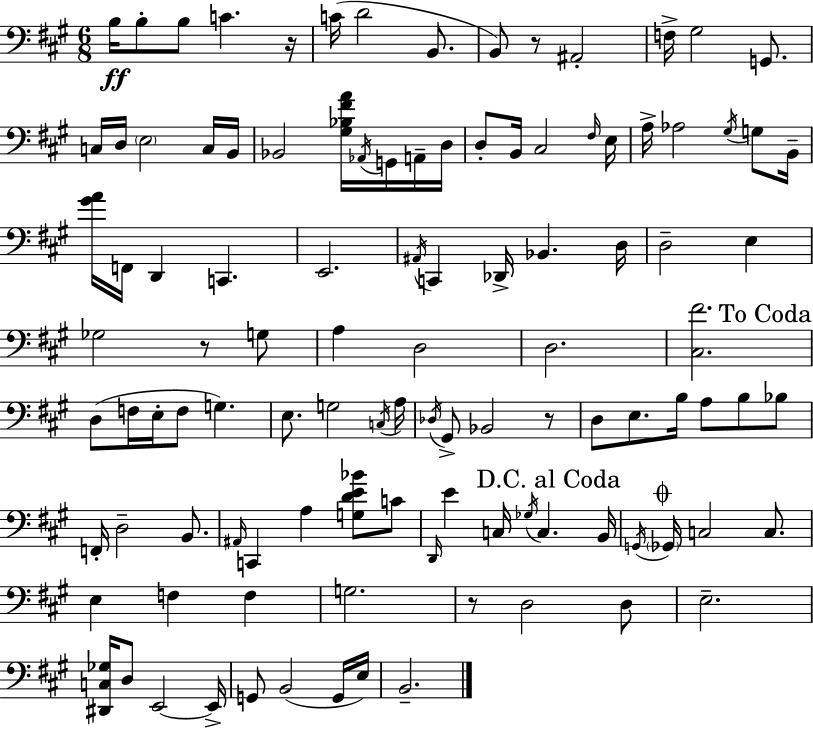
{
  \clef bass
  \numericTimeSignature
  \time 6/8
  \key a \major
  b16\ff b8-. b8 c'4. r16 | c'16( d'2 b,8. | b,8) r8 ais,2-. | f16-> gis2 g,8. | \break c16 d16 \parenthesize e2 c16 b,16 | bes,2 <gis bes fis' a'>16 \acciaccatura { aes,16 } g,16 a,16-- d16 | d8-. b,16 cis2 \grace { fis16 } e16 | a16-> aes2 \acciaccatura { gis16 } g8 b,16-- | \break <gis' a'>16 f,16 d,4 c,4. | e,2. | \acciaccatura { ais,16 } c,4 des,16-> bes,4. d16 | d2-- e4 | \break ges2 r8 g8 | a4 d2 | d2. | <cis fis'>2. | \break \once \override Score.RehearsalMark.break-visibility = #begin-of-line-invisible \once \override Score.RehearsalMark.self-alignment-X = #RIGHT \mark "To Coda" d8( f16 e16-. f8 g4.) | e8. g2 \acciaccatura { c16 } a16 | \acciaccatura { des16 } gis,8-> bes,2 r8 | d8 e8. b16 a8 b8 bes8 | \break f,16-. d2-- b,8. | \grace { ais,16 } c,4 a4 <g d' e' bes'>8 c'8 | \grace { d,16 } e'4 c16 \acciaccatura { ges16 } c4. b,16 | \once \override Score.RehearsalMark.break-visibility = #begin-of-line-invisible \once \override Score.RehearsalMark.self-alignment-X = #RIGHT \mark "D.C. al Coda" \acciaccatura { g,16 } <>^\markup { \musicglyph "scripts.coda" } \parenthesize ges,16 c2 c8. | \break e4 f4 f4 | g2. | r8 d2 d8 | e2.-- | \break <dis, c ges>16 d8 e,2~ e,16-> | g,8 b,2( g,16 e16) | b,2.-- | \bar "|."
}